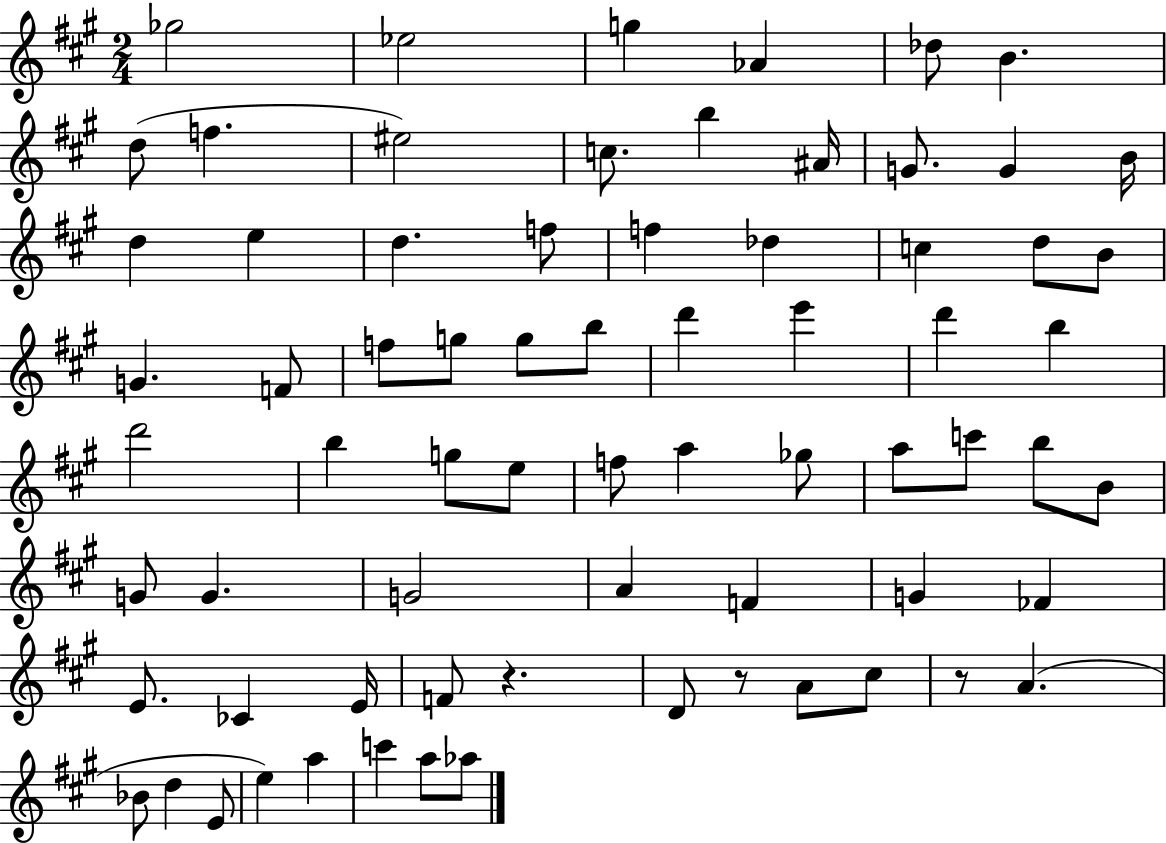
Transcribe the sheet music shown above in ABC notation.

X:1
T:
M:2/4
L:1/8
K:A
_g4 | _e4 | =g2 _A2 | _d B3 |
(d =f3 | ^e4) | =c3/2 b2 ^A/2 | =G3/2 =G2 B/2 |
d2 e2 | d3 =f | =f2 _d2 | =c2 d B |
=G3 =F | =f =g =g b | d'2 e'2 | d'2 b2 |
d'4 | b2 =g e | =f a2 _g | a =c' b B |
=G =G3 | =G4 | A2 =F2 | =G2 _F2 |
E3/2 _C2 E/2 | =F z3 | D z A c | z (A3 |
_B d2 E | e2) a2 | =c'2 a _a |]